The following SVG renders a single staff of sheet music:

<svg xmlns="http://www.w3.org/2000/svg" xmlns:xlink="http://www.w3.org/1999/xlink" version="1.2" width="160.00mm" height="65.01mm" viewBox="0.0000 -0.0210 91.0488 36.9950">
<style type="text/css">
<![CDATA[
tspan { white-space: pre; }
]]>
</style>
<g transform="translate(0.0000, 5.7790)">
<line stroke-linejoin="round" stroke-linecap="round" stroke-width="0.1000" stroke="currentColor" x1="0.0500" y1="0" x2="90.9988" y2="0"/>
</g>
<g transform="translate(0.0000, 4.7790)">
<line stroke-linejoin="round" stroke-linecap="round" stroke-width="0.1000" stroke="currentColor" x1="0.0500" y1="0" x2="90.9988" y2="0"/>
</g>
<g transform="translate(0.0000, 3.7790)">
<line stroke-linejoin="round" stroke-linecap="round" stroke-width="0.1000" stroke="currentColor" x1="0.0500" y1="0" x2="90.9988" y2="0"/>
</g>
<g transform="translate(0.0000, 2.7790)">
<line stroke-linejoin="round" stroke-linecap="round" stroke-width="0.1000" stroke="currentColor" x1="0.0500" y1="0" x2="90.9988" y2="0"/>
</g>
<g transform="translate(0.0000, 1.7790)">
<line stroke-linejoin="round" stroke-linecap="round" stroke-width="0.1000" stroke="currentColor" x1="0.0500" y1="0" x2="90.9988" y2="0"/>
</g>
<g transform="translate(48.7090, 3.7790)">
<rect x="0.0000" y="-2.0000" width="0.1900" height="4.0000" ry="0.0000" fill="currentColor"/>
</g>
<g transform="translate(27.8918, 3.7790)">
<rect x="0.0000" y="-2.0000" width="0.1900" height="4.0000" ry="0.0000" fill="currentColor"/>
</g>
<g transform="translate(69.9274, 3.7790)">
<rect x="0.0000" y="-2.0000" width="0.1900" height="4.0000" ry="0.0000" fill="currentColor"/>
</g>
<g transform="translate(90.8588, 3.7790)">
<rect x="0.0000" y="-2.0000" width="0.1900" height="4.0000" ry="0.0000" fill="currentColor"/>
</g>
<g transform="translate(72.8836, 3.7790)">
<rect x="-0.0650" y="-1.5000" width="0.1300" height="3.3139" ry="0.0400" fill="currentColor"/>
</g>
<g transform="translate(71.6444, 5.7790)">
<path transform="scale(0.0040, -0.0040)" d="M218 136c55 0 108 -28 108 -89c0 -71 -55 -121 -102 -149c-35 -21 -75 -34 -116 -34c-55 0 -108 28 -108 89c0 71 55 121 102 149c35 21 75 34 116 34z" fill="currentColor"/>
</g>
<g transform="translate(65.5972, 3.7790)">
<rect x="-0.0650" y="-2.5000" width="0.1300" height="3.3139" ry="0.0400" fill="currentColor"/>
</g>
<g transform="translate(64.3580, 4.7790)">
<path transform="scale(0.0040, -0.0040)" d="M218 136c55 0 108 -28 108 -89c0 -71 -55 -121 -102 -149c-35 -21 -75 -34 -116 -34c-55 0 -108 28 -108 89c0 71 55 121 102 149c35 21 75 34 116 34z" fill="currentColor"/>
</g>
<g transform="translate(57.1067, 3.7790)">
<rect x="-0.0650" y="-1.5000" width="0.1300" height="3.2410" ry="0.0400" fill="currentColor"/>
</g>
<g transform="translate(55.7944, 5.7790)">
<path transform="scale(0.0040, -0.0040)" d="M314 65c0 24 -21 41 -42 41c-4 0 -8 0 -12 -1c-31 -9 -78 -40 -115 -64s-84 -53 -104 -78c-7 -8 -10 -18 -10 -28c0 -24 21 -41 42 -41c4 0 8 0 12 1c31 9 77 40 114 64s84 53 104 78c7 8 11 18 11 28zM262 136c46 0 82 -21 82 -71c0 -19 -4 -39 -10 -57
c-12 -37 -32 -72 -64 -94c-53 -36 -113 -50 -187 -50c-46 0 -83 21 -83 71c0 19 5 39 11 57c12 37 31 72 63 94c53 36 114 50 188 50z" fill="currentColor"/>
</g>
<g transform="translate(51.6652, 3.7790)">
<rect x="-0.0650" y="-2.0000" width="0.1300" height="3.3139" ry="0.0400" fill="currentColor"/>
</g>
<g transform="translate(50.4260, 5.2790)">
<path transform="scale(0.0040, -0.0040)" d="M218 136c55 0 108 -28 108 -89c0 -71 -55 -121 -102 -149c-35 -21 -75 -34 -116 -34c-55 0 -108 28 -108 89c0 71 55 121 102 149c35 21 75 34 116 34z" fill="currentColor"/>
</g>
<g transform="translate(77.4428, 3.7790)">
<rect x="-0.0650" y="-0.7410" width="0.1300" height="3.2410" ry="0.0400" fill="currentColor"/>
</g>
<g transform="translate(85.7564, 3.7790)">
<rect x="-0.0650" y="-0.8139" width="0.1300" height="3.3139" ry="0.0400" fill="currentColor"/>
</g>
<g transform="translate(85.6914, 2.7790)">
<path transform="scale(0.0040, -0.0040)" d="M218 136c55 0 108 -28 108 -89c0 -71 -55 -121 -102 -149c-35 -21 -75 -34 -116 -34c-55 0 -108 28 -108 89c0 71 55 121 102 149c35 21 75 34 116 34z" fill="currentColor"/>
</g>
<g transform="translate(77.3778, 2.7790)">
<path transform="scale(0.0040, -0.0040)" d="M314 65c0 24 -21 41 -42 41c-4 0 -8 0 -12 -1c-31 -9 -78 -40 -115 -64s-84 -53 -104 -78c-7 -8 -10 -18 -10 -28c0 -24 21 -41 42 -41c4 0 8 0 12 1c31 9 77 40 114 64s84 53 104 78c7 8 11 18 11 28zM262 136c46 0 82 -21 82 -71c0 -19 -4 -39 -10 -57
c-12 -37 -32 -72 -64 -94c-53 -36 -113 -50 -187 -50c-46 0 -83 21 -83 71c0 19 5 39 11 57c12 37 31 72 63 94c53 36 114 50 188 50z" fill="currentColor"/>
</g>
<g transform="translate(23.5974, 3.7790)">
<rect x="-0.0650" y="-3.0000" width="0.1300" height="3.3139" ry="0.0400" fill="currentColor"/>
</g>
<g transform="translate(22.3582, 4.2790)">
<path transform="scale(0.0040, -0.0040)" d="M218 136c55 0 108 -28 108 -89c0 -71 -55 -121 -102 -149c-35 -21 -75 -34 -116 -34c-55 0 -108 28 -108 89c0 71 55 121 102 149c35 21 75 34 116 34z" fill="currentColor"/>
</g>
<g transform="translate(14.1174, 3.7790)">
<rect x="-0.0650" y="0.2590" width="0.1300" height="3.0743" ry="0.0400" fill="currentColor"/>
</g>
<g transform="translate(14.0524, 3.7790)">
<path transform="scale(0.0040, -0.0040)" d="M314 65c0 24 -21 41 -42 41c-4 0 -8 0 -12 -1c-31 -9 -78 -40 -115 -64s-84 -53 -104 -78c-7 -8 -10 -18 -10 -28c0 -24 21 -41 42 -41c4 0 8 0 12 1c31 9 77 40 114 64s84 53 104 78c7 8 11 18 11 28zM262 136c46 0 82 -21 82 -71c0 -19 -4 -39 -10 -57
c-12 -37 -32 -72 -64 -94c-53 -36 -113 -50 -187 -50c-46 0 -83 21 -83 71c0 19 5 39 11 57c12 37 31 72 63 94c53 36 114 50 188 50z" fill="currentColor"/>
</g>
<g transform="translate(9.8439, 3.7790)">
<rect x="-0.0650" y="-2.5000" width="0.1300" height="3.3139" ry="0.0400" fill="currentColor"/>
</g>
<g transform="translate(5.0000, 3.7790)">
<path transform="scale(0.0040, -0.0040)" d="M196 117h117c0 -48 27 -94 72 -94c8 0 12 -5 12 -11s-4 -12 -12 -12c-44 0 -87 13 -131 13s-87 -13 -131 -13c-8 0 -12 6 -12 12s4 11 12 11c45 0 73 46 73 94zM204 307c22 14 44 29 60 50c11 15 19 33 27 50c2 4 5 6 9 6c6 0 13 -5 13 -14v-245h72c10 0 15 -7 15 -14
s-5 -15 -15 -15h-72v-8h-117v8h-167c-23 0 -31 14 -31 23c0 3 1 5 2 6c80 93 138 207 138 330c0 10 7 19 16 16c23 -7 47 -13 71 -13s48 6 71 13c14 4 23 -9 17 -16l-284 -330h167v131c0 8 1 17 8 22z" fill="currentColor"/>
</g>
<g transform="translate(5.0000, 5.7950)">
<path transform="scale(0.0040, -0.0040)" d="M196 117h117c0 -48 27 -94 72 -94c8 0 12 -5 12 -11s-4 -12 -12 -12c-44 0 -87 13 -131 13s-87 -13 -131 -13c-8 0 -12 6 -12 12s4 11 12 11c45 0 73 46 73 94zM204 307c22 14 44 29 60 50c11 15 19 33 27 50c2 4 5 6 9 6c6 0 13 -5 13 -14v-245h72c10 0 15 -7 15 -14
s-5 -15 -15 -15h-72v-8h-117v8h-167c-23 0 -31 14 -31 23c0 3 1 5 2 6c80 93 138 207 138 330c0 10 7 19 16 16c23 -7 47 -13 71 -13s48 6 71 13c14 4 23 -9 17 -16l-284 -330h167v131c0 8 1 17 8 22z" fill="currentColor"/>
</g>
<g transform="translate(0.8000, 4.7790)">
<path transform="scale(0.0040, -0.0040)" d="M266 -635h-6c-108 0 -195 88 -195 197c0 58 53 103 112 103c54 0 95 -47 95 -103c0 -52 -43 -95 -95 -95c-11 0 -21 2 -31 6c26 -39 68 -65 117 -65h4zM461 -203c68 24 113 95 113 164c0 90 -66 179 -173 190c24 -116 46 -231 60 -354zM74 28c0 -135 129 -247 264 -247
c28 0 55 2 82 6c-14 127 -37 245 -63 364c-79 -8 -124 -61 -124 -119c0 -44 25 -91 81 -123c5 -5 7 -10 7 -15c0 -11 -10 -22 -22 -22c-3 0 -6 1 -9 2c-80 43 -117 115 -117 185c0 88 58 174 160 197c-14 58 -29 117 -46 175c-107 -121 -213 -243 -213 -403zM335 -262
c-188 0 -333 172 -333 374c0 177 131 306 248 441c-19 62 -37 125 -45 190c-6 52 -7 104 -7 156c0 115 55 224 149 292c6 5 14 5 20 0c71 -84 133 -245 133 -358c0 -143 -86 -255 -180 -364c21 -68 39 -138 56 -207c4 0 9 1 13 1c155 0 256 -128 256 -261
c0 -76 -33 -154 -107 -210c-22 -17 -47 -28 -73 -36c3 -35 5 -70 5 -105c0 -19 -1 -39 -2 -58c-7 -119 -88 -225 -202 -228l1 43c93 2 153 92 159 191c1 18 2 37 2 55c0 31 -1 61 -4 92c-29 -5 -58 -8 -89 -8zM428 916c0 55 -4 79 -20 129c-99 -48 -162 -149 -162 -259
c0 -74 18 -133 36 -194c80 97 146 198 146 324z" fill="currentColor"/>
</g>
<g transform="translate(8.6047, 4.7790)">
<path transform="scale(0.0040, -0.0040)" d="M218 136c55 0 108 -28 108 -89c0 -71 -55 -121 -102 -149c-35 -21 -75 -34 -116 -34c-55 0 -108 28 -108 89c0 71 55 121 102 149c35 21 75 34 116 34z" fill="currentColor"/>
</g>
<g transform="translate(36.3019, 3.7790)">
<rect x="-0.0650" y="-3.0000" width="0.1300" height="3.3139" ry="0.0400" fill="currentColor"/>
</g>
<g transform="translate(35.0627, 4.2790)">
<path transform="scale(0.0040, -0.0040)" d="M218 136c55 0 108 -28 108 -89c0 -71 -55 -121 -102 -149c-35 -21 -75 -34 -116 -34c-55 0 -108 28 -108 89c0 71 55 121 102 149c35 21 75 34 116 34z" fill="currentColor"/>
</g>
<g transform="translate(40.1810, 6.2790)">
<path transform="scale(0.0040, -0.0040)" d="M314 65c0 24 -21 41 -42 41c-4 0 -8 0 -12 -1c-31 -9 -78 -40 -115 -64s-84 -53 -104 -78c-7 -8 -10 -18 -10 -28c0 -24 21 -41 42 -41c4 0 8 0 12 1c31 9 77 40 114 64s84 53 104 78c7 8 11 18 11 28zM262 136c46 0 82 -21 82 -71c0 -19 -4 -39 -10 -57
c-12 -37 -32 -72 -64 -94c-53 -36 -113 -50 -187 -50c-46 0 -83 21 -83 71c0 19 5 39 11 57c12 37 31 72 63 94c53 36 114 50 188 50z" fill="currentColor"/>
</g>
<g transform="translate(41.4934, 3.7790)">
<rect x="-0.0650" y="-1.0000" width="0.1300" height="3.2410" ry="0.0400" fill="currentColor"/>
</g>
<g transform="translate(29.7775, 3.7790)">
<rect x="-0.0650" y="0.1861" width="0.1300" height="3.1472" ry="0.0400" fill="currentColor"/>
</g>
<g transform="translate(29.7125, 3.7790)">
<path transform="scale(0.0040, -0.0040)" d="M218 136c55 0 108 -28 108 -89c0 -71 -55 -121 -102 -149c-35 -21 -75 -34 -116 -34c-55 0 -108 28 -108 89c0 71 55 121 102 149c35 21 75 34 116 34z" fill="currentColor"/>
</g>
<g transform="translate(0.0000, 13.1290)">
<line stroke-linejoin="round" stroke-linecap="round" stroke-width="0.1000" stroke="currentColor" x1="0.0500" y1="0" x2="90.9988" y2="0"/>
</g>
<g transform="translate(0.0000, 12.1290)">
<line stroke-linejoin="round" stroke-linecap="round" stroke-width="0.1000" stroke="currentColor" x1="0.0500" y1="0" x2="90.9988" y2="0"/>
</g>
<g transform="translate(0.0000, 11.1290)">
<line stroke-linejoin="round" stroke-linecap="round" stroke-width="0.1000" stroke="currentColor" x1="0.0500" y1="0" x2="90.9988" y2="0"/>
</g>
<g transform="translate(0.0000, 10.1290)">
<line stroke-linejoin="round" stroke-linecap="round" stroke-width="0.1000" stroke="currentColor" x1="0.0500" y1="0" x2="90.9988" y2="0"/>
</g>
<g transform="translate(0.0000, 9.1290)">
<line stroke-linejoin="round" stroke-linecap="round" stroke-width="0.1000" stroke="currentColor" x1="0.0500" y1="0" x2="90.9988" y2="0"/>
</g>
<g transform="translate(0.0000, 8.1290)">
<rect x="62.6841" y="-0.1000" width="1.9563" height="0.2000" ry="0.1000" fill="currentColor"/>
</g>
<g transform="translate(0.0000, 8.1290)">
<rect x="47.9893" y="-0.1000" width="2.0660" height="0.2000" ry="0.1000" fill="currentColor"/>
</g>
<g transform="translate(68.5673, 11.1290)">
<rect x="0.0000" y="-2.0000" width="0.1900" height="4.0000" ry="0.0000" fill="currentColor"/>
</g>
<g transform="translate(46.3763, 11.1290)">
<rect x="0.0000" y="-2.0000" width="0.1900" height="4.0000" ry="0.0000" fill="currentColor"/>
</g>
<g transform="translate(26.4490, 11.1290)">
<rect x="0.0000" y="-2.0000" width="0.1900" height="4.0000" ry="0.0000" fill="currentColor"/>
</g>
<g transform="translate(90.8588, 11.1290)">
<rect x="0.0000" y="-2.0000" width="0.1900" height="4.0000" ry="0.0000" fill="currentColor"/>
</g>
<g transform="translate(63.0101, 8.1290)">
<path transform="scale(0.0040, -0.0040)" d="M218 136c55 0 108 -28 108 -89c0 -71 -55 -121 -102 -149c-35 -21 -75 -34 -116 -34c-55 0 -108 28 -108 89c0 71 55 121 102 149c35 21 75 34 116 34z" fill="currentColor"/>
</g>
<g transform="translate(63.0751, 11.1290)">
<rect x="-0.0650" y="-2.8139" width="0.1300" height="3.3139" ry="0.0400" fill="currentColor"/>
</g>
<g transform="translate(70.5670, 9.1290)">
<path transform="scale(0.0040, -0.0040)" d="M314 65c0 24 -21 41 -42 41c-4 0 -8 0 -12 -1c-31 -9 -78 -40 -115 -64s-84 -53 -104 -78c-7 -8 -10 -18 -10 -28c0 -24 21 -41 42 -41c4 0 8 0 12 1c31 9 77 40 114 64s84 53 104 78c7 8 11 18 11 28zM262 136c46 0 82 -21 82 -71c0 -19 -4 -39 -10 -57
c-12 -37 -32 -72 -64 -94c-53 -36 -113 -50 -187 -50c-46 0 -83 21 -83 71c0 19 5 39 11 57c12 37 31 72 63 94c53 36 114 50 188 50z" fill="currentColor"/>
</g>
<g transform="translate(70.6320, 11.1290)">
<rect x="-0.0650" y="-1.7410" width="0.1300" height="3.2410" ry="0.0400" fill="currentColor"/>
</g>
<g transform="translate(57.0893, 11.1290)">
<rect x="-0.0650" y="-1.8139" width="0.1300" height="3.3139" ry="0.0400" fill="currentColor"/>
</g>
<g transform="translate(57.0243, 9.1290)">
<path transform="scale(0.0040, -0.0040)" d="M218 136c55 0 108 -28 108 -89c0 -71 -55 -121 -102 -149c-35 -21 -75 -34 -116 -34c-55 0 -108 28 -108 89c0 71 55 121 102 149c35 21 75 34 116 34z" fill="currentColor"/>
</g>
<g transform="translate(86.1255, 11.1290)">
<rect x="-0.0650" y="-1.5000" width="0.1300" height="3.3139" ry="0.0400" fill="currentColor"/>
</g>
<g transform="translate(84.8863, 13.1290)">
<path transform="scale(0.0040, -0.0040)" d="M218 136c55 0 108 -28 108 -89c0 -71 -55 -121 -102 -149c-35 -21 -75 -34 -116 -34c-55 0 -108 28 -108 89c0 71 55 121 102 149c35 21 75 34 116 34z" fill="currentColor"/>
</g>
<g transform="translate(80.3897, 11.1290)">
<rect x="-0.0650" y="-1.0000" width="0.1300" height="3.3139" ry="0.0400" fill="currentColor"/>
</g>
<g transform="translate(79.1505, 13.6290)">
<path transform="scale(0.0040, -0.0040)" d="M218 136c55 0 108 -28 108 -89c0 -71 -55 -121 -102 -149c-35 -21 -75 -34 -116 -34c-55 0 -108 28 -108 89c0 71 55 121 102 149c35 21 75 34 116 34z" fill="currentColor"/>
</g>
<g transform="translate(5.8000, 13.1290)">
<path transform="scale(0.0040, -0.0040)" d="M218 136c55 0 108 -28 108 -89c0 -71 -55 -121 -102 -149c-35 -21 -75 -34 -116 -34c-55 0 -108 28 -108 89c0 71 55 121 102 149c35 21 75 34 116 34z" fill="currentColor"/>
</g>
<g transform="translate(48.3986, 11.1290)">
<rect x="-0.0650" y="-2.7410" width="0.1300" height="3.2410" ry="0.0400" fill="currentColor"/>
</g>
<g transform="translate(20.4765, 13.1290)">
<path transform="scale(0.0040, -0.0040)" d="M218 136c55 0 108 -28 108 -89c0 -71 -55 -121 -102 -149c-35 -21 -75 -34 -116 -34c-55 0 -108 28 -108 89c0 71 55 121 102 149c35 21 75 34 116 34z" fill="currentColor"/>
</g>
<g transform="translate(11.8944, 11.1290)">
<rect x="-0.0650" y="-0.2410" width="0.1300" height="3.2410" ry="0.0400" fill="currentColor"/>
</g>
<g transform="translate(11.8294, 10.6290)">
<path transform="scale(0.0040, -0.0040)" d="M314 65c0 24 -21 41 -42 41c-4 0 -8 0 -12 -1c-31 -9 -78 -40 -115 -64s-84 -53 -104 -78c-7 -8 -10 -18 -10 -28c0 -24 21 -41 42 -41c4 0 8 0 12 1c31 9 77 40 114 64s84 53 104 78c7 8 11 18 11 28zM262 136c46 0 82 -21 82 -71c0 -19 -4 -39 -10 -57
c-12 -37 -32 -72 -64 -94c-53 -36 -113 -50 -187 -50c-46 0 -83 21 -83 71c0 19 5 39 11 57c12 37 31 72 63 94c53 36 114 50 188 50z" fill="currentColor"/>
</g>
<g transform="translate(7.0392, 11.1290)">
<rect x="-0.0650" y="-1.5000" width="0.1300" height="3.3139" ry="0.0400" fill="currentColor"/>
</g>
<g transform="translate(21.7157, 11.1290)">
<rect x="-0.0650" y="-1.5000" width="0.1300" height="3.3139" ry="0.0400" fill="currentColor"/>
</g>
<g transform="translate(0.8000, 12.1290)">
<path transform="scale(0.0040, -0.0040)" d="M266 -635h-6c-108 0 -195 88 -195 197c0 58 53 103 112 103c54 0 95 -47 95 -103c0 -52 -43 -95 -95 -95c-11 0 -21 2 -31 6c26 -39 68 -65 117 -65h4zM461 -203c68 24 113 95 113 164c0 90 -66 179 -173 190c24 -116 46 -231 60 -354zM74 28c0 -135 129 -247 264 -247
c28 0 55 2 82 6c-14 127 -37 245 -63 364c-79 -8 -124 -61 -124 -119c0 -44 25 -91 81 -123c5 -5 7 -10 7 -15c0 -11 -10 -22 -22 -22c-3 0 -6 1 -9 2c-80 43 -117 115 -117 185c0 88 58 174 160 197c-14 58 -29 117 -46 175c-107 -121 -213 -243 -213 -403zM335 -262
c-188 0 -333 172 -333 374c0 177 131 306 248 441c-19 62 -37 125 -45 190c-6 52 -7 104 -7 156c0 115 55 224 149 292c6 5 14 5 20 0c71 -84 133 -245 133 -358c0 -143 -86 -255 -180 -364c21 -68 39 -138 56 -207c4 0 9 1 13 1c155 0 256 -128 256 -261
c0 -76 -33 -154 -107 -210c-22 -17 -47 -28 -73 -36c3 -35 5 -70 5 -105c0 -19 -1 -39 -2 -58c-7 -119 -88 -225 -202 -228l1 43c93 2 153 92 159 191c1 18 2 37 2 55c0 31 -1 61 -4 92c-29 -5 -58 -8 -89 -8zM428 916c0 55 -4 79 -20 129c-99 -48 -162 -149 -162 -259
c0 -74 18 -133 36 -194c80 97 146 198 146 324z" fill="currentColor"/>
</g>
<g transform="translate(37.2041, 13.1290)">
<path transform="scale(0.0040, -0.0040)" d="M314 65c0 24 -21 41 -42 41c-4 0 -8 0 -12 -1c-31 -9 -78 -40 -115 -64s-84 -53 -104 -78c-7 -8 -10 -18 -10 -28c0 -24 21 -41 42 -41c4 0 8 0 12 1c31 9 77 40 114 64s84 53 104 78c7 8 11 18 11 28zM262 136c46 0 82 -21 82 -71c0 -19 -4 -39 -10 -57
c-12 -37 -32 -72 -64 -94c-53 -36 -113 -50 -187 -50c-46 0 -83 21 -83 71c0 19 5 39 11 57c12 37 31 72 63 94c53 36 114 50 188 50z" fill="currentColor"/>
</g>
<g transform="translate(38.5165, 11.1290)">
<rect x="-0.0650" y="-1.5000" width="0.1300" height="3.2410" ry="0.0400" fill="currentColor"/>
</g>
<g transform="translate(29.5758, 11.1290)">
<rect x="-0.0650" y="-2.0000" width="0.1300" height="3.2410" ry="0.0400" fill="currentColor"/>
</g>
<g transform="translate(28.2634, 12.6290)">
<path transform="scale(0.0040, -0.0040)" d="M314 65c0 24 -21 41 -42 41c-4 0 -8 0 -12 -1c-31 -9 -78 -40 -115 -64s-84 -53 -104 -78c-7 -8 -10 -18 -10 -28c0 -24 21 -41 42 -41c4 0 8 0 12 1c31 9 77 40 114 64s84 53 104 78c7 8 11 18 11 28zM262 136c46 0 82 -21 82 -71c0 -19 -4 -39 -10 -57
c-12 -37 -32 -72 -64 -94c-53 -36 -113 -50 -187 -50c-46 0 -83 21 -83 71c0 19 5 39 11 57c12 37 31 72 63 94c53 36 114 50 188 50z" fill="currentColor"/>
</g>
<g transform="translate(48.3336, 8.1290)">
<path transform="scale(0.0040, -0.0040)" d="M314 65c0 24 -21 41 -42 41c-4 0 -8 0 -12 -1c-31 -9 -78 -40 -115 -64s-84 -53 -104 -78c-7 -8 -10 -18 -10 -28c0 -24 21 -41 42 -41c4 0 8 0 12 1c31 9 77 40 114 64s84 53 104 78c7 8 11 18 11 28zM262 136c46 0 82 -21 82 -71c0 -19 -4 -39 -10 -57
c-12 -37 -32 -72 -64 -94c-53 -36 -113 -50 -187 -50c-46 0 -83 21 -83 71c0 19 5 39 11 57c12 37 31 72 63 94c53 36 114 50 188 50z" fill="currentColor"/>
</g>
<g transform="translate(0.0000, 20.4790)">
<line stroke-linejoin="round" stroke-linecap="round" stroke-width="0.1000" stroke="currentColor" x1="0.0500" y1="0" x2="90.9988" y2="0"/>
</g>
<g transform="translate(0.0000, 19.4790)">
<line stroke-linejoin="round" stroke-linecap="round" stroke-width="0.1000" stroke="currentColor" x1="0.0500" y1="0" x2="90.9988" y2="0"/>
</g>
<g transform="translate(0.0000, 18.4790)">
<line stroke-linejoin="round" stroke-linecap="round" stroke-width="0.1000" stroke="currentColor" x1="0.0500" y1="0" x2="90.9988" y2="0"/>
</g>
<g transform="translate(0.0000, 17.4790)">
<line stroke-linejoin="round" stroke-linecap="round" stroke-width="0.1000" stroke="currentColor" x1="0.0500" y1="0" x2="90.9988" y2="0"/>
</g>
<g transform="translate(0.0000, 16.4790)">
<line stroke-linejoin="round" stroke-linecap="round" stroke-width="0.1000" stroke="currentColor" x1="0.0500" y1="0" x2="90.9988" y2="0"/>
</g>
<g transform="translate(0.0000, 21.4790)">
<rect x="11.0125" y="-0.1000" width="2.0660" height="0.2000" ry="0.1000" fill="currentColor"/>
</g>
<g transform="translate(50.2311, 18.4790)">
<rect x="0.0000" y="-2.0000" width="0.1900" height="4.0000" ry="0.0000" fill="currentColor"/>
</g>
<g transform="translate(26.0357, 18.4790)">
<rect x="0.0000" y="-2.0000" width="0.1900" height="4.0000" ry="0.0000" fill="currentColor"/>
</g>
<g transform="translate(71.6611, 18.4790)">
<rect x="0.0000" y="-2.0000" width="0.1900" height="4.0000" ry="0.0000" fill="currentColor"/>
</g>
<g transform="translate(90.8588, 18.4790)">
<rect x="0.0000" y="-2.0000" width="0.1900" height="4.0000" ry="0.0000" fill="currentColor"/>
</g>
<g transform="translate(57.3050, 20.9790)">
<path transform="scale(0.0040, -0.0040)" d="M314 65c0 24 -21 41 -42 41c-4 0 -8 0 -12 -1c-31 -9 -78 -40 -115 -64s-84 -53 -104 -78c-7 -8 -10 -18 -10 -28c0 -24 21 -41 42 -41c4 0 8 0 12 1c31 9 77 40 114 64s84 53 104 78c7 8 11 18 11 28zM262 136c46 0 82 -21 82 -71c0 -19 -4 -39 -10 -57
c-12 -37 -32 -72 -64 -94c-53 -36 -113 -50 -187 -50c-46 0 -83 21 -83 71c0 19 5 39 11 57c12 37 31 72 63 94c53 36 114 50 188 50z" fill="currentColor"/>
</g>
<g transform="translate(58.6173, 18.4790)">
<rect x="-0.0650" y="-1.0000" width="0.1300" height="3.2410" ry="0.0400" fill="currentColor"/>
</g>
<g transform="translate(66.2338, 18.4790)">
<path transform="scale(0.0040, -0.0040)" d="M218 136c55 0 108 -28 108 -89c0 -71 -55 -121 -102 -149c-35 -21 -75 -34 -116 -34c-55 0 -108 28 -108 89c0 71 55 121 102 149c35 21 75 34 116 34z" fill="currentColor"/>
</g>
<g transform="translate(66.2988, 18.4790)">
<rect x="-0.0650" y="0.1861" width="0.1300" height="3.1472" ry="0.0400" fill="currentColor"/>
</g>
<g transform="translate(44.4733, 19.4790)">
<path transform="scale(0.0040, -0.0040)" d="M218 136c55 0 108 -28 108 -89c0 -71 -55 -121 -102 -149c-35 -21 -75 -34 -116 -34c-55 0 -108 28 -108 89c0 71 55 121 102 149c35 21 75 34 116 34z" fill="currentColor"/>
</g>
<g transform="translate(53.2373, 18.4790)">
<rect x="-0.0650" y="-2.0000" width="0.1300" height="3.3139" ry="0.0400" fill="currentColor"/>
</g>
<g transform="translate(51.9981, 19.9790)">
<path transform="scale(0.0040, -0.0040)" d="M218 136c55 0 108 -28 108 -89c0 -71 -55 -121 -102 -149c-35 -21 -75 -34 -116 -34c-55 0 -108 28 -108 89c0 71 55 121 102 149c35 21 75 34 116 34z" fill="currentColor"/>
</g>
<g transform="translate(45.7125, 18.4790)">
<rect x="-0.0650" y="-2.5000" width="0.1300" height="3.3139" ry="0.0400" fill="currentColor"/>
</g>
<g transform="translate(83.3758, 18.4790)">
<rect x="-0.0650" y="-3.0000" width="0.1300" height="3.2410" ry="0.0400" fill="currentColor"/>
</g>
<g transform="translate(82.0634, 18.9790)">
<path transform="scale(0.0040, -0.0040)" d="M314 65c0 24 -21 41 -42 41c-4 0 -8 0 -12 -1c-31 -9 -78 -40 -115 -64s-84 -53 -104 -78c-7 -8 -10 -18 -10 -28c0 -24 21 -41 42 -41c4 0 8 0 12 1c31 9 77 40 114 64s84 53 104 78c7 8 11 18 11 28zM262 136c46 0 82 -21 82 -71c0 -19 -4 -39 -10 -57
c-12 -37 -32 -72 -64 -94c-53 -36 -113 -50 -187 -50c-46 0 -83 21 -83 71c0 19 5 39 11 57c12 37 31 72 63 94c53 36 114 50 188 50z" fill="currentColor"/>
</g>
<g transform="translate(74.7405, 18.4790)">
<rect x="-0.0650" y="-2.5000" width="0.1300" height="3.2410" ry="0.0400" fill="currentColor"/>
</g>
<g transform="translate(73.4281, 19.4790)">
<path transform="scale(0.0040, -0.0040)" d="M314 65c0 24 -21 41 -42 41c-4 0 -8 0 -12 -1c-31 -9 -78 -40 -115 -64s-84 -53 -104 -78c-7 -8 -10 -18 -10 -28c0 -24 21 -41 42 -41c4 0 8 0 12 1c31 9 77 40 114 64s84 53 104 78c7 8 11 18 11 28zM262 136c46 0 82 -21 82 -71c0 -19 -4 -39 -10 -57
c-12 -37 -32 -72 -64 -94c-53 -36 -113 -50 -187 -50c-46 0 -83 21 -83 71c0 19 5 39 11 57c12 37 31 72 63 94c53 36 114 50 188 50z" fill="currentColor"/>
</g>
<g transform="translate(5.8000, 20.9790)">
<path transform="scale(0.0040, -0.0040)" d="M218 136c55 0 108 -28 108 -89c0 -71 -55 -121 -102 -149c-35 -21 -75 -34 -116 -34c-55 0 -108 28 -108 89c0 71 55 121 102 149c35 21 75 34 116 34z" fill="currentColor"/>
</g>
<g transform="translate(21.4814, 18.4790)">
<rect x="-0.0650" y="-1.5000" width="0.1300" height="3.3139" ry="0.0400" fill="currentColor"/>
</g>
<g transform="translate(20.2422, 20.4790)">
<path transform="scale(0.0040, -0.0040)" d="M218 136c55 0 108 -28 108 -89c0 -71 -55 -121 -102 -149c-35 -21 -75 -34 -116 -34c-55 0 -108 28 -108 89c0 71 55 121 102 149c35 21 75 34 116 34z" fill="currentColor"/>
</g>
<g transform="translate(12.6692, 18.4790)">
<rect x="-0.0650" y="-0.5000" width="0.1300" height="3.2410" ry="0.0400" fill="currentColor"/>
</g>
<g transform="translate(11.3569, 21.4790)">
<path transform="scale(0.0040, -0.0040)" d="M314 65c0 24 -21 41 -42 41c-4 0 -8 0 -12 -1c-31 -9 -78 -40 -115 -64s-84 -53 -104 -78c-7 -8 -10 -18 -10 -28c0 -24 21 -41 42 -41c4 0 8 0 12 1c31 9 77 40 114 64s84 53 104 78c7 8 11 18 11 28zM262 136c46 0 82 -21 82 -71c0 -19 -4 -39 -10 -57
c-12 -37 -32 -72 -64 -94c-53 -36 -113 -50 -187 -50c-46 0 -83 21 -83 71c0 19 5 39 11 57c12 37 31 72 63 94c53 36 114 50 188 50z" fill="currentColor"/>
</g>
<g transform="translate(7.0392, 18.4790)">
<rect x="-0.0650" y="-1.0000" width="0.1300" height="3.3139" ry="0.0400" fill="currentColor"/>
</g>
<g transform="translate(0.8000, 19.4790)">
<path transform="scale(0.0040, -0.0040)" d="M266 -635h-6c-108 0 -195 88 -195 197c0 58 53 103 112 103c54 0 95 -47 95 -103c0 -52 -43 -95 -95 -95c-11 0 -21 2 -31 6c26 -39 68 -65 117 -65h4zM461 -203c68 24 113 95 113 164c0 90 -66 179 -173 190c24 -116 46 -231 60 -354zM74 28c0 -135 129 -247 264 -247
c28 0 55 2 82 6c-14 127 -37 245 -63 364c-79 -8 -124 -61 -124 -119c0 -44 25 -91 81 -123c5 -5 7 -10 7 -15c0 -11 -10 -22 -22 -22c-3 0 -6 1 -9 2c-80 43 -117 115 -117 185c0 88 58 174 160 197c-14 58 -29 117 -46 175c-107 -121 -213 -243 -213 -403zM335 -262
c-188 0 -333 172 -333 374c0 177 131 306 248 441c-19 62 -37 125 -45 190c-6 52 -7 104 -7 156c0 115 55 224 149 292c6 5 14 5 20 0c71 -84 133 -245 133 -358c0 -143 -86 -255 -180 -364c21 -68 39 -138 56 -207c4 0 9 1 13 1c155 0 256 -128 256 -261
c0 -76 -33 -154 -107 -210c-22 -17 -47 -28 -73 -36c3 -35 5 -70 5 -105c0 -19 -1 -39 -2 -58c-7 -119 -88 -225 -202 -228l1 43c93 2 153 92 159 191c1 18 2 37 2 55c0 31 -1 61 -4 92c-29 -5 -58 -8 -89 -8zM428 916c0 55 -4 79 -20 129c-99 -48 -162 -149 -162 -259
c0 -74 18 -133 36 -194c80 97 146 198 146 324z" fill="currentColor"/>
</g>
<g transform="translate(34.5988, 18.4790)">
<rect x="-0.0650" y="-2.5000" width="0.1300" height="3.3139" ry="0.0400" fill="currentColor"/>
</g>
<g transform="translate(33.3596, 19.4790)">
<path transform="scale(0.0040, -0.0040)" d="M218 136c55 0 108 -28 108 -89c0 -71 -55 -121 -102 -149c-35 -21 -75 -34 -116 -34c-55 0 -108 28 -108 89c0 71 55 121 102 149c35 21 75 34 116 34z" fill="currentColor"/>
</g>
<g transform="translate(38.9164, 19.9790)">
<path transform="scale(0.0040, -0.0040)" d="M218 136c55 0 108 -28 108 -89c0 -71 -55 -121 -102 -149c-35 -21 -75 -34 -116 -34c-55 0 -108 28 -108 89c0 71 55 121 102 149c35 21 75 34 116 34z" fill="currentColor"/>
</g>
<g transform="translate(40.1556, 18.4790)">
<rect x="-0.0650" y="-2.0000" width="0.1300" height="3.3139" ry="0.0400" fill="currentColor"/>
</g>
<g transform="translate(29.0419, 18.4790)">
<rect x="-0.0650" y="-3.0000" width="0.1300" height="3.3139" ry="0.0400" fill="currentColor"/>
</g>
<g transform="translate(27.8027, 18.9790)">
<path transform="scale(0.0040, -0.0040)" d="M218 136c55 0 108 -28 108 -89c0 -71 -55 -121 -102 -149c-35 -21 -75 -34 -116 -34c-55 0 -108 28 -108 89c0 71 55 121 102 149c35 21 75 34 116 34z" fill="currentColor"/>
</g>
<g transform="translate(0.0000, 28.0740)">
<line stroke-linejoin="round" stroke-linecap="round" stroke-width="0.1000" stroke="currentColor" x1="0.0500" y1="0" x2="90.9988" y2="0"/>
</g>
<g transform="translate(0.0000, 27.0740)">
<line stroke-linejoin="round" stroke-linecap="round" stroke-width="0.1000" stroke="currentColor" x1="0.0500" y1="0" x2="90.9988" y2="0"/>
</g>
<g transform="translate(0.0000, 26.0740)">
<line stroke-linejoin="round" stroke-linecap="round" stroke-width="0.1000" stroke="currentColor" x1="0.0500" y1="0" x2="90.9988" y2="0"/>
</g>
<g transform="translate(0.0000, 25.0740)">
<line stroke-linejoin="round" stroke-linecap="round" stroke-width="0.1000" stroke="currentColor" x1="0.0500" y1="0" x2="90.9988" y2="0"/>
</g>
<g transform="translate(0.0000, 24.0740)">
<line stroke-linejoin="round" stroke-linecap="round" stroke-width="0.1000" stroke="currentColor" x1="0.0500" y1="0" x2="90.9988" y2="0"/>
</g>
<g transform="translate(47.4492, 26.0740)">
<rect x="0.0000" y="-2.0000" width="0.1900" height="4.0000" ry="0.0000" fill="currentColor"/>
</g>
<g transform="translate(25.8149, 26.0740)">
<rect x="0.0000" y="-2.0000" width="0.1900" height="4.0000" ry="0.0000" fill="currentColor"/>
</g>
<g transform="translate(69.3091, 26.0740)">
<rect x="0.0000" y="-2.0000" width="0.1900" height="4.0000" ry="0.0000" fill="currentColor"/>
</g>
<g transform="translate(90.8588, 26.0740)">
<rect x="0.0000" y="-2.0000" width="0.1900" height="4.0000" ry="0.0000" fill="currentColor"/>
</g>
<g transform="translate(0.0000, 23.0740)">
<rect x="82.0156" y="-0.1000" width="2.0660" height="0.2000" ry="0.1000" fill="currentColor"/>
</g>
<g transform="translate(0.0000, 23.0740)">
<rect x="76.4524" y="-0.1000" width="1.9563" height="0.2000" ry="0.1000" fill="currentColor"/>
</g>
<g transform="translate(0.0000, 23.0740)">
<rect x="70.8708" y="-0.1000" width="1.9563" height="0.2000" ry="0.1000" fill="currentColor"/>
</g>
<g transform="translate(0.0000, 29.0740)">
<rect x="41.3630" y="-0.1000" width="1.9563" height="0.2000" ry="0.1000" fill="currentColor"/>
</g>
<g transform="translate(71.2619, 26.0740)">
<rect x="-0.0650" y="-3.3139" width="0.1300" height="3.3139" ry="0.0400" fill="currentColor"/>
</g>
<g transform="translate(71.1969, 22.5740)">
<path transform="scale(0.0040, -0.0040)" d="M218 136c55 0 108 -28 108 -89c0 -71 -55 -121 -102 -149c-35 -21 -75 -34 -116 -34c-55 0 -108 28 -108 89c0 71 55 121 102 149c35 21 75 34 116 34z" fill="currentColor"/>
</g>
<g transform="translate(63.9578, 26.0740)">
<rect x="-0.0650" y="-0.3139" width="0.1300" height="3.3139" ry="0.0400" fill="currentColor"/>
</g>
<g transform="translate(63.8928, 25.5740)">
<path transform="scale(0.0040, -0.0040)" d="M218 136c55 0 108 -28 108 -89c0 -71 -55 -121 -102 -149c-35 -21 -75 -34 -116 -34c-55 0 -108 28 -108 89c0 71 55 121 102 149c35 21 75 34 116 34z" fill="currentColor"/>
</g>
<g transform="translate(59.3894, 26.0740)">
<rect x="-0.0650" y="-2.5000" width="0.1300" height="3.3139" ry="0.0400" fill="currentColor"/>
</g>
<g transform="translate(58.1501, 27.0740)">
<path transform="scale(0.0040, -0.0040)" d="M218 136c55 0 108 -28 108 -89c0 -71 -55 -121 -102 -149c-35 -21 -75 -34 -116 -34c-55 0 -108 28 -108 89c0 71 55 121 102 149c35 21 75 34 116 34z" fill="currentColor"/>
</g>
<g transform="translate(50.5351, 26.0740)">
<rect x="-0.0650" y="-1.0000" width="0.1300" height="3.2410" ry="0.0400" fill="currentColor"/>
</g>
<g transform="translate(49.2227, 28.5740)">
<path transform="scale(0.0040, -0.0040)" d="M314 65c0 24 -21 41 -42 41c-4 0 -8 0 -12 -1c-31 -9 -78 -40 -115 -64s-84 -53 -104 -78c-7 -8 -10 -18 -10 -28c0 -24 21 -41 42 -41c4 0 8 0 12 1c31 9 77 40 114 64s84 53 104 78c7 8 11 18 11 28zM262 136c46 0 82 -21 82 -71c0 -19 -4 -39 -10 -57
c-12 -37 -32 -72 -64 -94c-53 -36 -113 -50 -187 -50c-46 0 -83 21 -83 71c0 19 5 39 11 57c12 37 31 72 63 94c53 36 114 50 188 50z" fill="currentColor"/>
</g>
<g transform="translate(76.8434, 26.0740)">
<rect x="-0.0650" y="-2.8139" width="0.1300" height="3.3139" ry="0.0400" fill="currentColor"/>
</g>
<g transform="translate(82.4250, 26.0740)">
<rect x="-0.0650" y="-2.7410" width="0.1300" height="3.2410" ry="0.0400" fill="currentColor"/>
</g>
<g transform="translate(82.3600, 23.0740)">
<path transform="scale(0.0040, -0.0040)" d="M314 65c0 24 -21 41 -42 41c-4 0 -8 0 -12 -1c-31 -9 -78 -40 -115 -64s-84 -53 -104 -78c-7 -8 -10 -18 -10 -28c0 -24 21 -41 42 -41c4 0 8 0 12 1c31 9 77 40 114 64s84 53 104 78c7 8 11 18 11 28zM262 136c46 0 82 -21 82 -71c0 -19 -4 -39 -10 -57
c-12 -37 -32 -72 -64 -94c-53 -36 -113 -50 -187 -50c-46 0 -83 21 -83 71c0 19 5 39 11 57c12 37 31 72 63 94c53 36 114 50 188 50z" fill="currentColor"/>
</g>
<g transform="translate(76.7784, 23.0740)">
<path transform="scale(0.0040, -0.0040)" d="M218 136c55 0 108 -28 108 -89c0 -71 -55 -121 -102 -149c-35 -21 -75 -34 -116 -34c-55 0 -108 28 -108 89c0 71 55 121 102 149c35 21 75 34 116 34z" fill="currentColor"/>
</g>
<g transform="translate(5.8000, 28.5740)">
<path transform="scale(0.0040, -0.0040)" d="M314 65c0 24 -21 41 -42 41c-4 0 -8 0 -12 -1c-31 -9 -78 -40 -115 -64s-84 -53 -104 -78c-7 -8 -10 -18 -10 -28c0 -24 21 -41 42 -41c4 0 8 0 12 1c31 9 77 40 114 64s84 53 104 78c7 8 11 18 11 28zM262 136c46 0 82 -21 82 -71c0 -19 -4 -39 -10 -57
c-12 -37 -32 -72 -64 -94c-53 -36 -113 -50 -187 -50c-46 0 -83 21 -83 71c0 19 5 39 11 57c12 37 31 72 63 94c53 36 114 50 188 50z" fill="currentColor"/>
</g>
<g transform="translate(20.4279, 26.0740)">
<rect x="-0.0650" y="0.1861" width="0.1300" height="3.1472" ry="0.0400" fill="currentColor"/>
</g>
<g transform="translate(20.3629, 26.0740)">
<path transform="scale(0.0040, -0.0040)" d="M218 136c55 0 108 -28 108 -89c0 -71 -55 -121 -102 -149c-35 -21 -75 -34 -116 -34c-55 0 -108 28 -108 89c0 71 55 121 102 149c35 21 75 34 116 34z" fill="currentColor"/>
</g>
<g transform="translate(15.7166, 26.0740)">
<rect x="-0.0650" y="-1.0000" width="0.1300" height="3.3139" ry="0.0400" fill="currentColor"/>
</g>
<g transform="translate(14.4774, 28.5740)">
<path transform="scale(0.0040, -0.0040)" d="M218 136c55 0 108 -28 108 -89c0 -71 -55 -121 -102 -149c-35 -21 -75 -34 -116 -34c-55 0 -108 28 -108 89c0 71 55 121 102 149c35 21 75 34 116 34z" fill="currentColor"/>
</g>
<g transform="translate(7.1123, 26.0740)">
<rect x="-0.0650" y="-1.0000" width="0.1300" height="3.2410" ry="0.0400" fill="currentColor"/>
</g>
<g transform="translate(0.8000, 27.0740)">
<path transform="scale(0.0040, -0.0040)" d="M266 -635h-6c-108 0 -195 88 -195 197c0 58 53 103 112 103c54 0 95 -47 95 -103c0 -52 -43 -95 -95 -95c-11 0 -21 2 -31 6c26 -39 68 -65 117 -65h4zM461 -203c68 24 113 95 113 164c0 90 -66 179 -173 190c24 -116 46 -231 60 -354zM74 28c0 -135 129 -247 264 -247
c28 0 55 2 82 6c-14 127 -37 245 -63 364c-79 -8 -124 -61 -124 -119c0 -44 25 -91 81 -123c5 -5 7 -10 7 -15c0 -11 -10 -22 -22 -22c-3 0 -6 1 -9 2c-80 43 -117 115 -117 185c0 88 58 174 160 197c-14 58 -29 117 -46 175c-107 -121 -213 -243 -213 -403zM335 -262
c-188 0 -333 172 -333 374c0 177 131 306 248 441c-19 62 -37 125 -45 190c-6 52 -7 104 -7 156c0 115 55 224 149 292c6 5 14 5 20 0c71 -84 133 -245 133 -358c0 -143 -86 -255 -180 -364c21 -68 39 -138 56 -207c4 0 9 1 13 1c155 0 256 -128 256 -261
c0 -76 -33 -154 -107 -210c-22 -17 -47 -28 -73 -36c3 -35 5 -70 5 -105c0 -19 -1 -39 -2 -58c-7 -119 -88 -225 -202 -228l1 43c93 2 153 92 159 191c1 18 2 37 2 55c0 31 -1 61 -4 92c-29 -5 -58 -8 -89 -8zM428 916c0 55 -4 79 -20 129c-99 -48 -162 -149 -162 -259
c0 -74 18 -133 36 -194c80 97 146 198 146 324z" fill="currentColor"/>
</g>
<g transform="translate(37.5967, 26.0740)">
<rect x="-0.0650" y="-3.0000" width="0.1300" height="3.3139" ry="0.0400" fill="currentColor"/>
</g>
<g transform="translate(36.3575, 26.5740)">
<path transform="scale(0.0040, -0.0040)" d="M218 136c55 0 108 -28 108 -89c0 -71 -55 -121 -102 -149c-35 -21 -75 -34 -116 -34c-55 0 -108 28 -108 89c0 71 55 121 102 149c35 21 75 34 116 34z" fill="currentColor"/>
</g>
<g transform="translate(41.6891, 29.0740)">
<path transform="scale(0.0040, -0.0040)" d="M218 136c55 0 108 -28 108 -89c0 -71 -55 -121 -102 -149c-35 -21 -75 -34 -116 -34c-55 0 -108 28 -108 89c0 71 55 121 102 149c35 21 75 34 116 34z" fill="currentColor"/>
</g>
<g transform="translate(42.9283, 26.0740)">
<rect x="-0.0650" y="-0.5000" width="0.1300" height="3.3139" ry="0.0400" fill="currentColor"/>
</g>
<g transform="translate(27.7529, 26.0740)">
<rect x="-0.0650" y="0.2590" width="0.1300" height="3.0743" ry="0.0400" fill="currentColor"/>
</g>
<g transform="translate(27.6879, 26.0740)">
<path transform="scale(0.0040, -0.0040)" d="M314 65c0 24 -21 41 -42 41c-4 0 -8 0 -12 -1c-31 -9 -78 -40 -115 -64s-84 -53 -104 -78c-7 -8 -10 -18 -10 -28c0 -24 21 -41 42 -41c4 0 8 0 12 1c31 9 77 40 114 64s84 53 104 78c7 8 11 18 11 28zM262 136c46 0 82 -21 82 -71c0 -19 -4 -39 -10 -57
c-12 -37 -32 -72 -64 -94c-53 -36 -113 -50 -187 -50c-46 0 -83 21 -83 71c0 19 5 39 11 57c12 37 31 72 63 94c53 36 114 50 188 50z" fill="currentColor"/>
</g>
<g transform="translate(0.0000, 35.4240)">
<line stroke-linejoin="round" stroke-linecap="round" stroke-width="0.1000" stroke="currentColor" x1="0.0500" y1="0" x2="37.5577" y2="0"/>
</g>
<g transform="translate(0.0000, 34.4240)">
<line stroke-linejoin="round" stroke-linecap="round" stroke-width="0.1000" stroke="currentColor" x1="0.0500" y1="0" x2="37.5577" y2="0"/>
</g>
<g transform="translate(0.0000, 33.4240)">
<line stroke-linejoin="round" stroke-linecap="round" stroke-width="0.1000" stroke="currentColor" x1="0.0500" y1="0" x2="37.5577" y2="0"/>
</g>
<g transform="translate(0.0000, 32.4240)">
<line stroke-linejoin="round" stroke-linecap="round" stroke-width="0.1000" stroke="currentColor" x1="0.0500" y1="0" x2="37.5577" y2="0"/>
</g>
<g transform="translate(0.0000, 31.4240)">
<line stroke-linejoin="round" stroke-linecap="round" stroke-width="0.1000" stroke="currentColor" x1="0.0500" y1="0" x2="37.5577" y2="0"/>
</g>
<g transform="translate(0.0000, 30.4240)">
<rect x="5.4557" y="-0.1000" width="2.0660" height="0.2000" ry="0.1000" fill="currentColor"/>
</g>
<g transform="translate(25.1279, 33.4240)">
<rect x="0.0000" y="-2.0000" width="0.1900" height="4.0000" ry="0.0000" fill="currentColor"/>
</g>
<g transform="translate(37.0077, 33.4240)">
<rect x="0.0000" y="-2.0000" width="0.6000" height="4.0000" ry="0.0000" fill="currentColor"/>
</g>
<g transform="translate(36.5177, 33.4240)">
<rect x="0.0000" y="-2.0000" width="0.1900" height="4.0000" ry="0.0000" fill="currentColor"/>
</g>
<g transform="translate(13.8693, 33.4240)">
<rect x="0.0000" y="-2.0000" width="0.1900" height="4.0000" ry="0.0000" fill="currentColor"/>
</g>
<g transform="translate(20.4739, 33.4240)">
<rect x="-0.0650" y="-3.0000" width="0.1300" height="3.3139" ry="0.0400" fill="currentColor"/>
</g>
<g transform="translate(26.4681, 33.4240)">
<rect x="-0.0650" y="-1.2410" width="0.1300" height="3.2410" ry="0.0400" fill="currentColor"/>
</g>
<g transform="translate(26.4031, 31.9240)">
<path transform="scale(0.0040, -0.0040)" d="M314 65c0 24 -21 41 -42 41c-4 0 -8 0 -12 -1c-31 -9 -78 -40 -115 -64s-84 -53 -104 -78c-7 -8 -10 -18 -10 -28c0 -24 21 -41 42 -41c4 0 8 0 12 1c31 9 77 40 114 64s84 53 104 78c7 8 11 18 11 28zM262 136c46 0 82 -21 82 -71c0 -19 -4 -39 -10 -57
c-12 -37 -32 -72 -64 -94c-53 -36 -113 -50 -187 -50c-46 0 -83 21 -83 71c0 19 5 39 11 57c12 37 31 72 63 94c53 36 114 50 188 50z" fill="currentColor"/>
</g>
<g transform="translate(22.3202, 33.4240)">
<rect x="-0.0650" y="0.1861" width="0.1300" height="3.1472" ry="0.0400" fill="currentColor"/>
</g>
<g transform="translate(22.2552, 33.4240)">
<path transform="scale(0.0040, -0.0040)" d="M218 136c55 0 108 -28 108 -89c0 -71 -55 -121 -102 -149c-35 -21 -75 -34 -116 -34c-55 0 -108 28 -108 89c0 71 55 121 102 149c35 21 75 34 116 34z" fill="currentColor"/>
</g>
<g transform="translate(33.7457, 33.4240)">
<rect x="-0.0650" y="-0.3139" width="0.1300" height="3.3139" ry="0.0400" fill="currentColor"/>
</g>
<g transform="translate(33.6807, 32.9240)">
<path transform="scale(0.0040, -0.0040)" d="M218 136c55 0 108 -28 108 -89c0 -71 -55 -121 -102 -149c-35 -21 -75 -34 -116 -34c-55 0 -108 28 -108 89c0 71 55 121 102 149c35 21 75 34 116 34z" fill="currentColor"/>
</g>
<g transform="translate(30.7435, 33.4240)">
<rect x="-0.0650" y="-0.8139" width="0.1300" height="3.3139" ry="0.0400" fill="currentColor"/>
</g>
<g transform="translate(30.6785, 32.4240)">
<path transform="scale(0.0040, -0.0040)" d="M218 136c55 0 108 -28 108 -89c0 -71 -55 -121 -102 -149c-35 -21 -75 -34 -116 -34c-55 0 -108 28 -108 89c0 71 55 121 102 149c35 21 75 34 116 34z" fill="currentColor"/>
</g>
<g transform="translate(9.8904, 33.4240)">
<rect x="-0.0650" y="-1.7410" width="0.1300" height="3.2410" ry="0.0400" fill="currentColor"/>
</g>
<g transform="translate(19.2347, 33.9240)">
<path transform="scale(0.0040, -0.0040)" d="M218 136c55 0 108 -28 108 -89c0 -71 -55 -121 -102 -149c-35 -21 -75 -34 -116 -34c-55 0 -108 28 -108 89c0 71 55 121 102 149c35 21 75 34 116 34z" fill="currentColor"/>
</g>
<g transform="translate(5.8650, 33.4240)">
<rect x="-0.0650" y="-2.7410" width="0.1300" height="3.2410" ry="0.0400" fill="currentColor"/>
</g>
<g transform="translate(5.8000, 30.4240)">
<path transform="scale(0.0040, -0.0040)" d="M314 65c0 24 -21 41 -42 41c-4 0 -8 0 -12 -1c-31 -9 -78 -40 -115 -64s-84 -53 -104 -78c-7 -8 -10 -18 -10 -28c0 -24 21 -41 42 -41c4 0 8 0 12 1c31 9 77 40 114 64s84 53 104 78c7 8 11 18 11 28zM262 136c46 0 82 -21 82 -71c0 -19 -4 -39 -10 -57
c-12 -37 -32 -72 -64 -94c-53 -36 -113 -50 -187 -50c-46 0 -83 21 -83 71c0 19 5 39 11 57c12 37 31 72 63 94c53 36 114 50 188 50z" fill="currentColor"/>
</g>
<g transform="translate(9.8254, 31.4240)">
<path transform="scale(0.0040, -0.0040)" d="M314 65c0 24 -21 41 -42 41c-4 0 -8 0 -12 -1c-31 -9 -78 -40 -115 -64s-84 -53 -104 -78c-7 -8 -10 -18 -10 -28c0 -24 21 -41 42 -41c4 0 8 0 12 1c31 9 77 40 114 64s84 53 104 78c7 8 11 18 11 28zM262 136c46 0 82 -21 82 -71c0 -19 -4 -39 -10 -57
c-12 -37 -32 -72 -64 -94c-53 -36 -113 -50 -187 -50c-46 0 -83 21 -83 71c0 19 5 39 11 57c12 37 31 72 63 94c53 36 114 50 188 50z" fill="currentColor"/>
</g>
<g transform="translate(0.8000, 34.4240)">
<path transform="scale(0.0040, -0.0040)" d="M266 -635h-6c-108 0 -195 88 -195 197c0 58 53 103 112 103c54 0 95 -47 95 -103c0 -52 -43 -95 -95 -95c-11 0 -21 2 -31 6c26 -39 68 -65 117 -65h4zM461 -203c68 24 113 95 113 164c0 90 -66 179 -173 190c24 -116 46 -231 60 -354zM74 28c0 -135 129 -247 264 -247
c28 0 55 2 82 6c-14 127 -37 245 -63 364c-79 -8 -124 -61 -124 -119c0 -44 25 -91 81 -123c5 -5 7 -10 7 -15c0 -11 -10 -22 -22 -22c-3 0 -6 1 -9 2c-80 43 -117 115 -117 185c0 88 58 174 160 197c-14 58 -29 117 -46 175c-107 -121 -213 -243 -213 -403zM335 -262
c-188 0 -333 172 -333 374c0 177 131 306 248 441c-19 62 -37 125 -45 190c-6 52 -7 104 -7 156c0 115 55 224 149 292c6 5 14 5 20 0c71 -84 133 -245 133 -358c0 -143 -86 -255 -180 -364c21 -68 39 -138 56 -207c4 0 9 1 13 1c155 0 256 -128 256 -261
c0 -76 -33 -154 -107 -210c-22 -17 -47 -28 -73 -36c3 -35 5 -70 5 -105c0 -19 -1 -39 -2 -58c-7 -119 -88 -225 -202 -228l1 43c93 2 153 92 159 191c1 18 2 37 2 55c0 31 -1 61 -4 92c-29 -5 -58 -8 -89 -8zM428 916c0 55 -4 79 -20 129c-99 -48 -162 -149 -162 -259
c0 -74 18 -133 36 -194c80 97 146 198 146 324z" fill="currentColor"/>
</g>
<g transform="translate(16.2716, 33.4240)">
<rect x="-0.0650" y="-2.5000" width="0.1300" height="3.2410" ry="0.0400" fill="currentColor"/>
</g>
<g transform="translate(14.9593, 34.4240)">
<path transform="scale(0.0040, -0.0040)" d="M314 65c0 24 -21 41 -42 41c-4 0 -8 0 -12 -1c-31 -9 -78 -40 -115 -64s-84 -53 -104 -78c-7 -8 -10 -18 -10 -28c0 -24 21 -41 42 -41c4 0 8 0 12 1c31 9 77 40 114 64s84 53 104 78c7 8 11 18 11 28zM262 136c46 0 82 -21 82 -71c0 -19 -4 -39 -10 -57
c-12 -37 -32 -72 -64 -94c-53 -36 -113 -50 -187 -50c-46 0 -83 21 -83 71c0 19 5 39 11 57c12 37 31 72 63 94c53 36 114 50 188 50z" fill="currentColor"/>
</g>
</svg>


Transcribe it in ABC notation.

X:1
T:
M:4/4
L:1/8
K:C
G2 B4 A2 | B2 A2 D4 | F2 E4 G2 | E2 d4 d2 |
E2 c4 E2 | F4 E4 | a4 f2 a2 | f4 D2 E2 |
D2 C4 E2 | A2 G2 F2 G2 | F2 D4 B2 | G4 A4 |
D4 D2 B2 | B4 A2 C2 | D4 G2 c2 | b2 a2 a4 |
a4 f4 | G4 A2 B2 | e4 d2 c2 |]